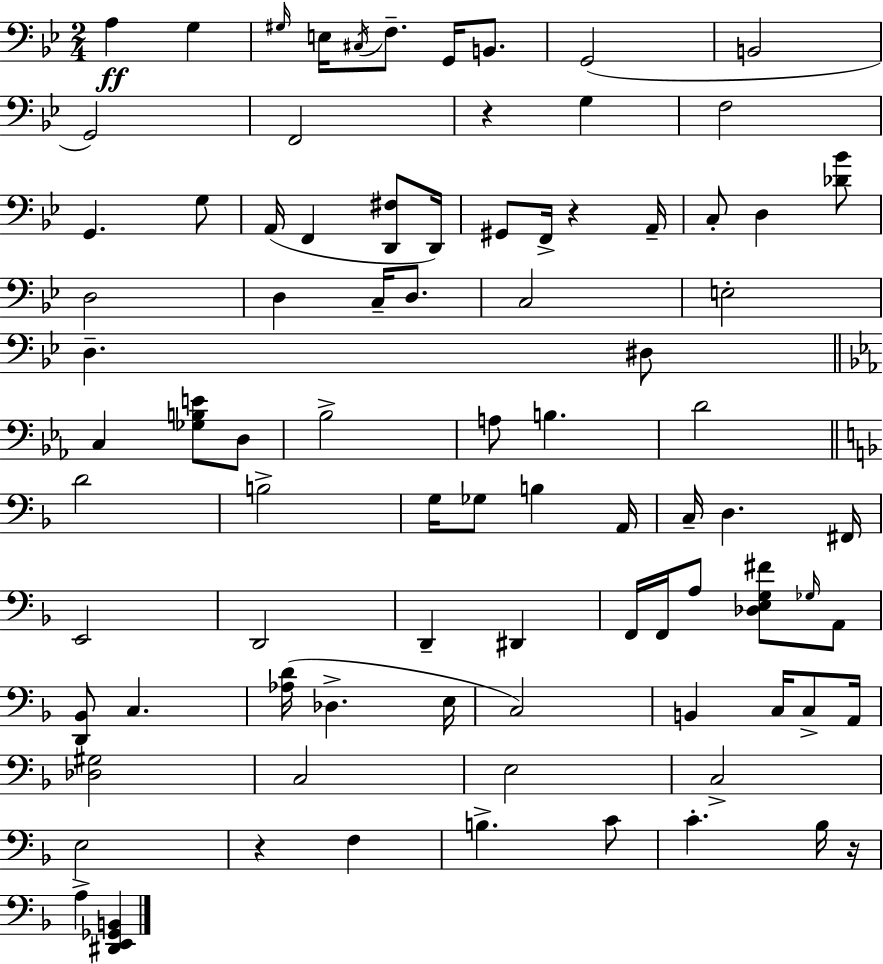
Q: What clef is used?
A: bass